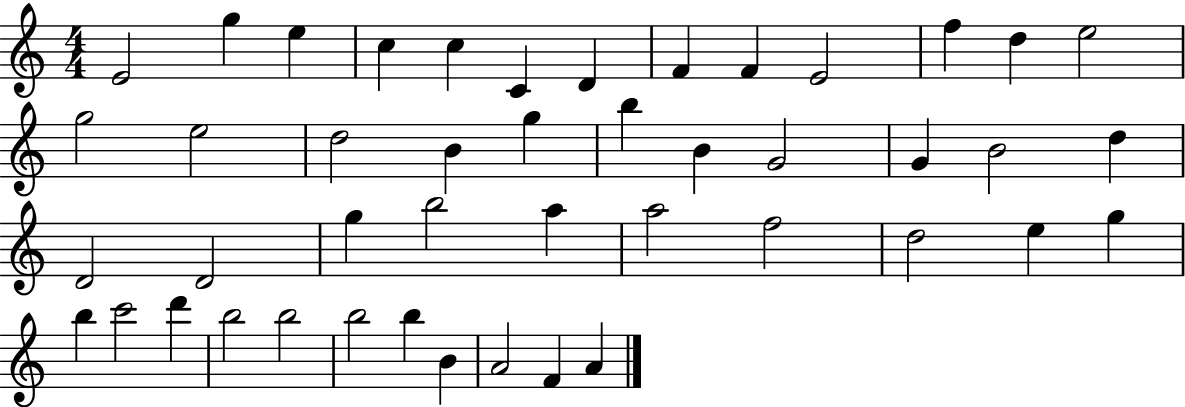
{
  \clef treble
  \numericTimeSignature
  \time 4/4
  \key c \major
  e'2 g''4 e''4 | c''4 c''4 c'4 d'4 | f'4 f'4 e'2 | f''4 d''4 e''2 | \break g''2 e''2 | d''2 b'4 g''4 | b''4 b'4 g'2 | g'4 b'2 d''4 | \break d'2 d'2 | g''4 b''2 a''4 | a''2 f''2 | d''2 e''4 g''4 | \break b''4 c'''2 d'''4 | b''2 b''2 | b''2 b''4 b'4 | a'2 f'4 a'4 | \break \bar "|."
}